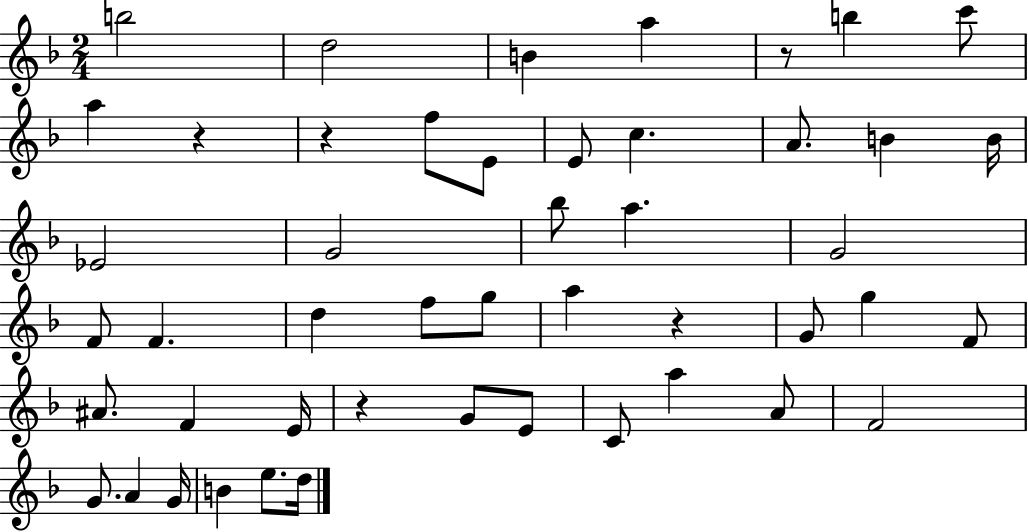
B5/h D5/h B4/q A5/q R/e B5/q C6/e A5/q R/q R/q F5/e E4/e E4/e C5/q. A4/e. B4/q B4/s Eb4/h G4/h Bb5/e A5/q. G4/h F4/e F4/q. D5/q F5/e G5/e A5/q R/q G4/e G5/q F4/e A#4/e. F4/q E4/s R/q G4/e E4/e C4/e A5/q A4/e F4/h G4/e. A4/q G4/s B4/q E5/e. D5/s